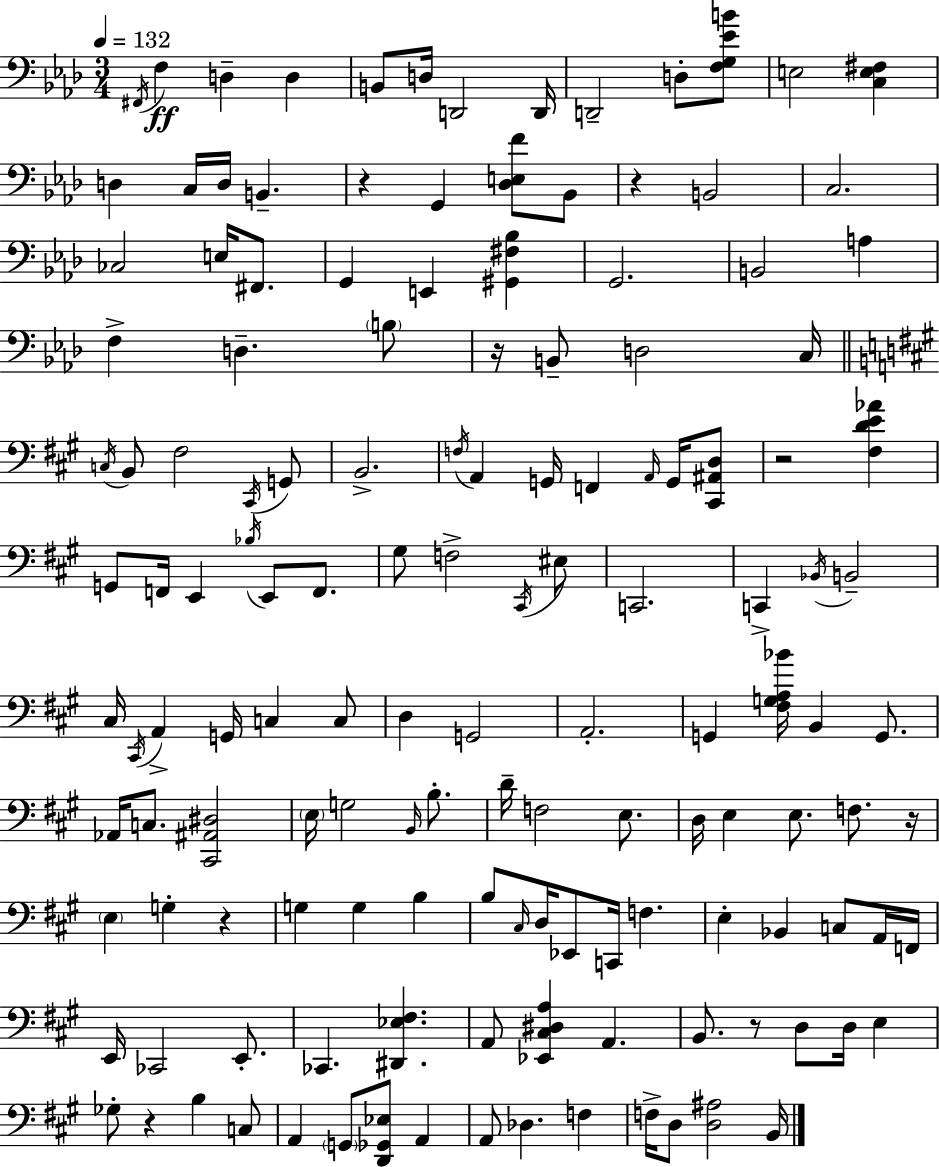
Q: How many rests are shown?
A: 8